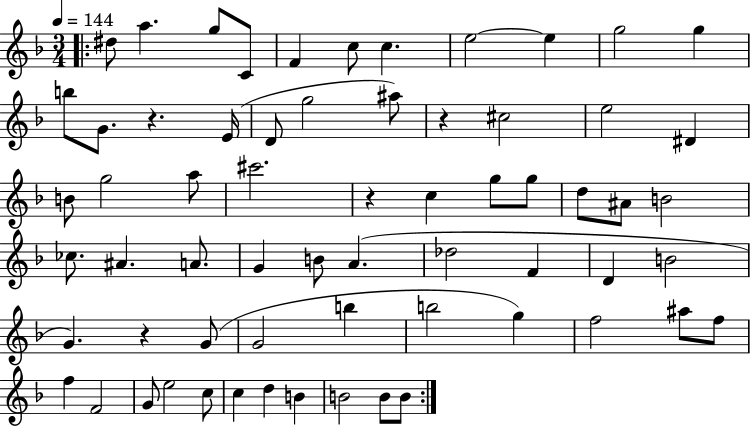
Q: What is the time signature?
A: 3/4